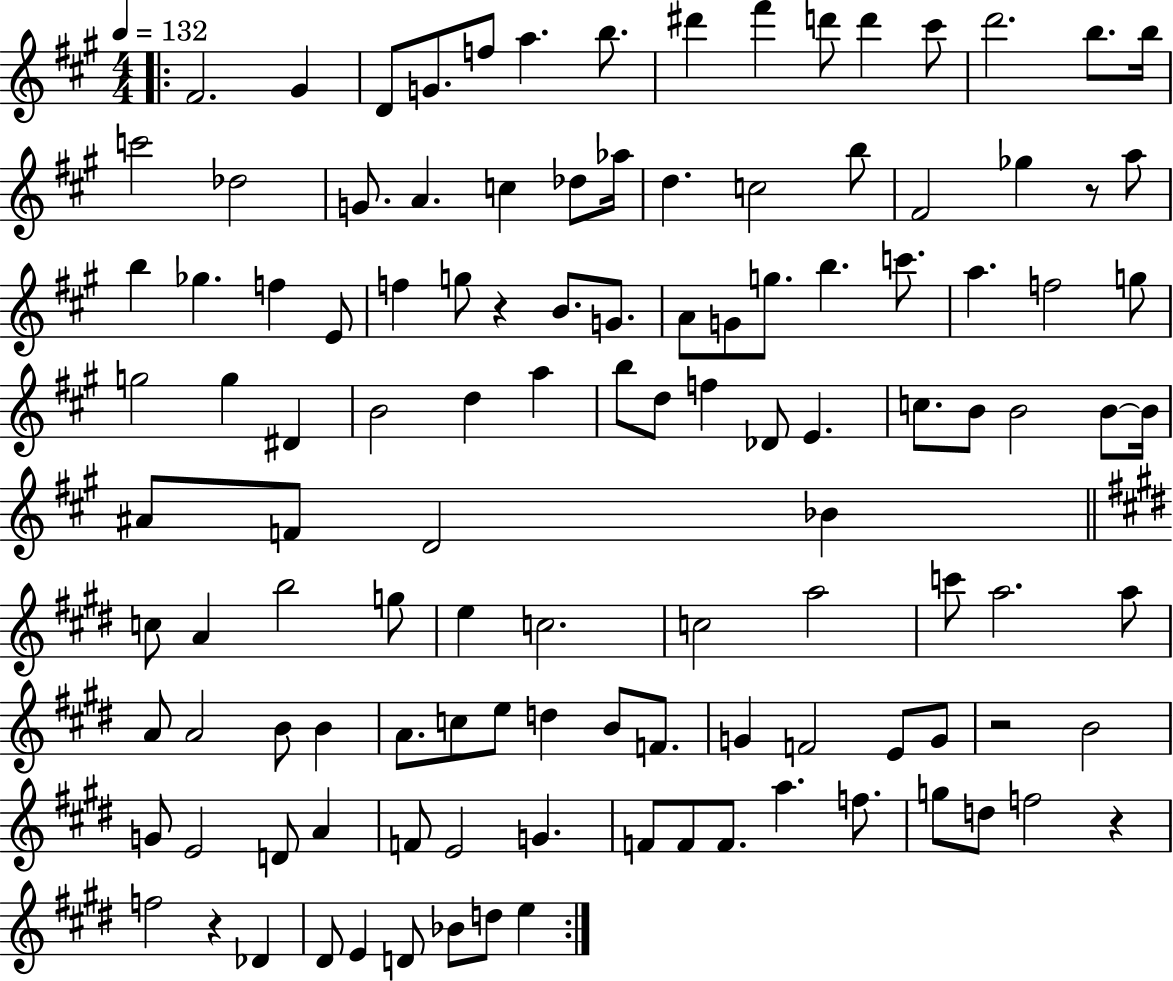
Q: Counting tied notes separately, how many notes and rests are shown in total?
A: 118